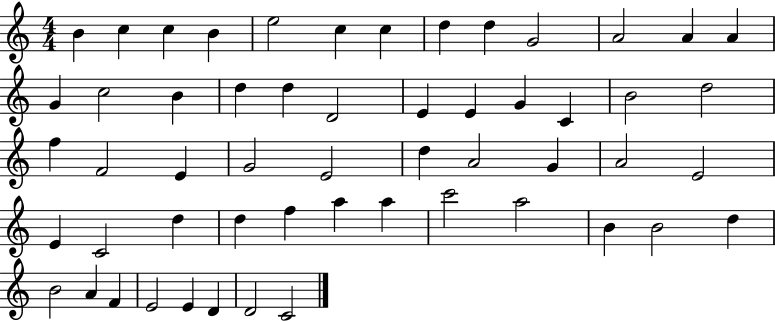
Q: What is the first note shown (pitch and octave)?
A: B4